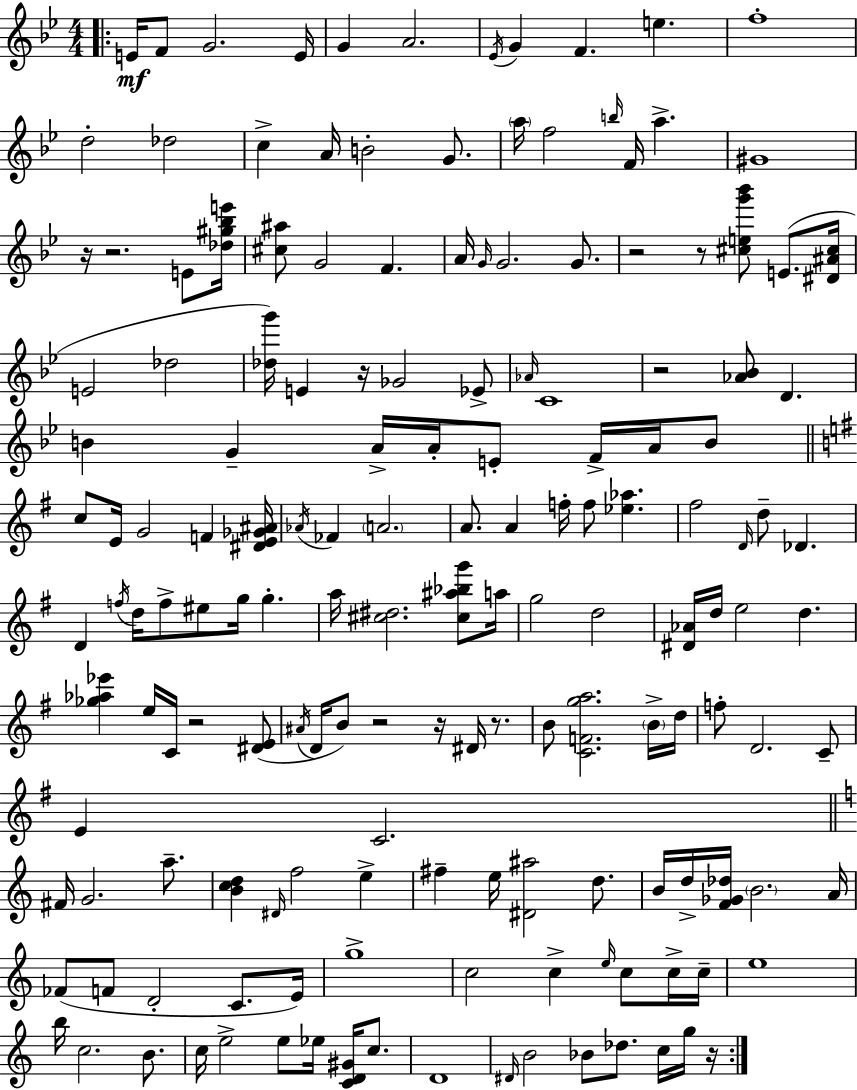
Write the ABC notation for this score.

X:1
T:
M:4/4
L:1/8
K:Bb
|: !mf!=E/2 F G6 =E/2 | G2 A6 | {/E/2} G2 F3 =e3 | .f8 |
.d4 _d4 | !accent!c2 A/2 .=B4 G3/2 | a/2 f4 {=b/2} F/2 !accent!a3 | ^G8 |
z/2 z6 =E [_d^gb=e']/2 | [^c^a] G4 F3 | A/2 {G/2} G6 G3/2 | z4 z [^c=eg'b'] (=E3/2 [^D^A^c]/2 |
=E4 _d4 | [_dg']/2) =E2 z/2 _G4 !accent!_E | {_A/2} C8 | z4 [_AB] D3 |
=B2 !tenuto!G2 !accent!A/2 .A/2 .=E !accent!F/2 A/2 =B ||
K:G
c E/2 G4 =F2 [^DE_G^A]/2 | {/_A/2} _F2 =A6 | A3/2 A2 .=f/2 =f [_e_a]3 | f4 {D/2} !tenuto!d _D3 |
D2 {/=f/2} d/2 !accent!=f ^e g/2 .g3 | a/2 [^c^d]6 [^c^a_bg'] =a/2 | g4 d4 | [^D_A]/2 =d/2 e4 =d3 |
[_g_a_e']2 =e/2 C/2 z4 ([^D=E] | {/^A/2} D/2 B) z4 z/2 ^D/2 z3/2 | B [C=Fga]6 !accent!B/2 d/2 | .=f D6 !tenuto!C |
E2 C6 ||
K:C
^F/2 G6 !tenuto!a3/2 | [Bcd]2 {^D/2} f4 !accent!e2 | !tenuto!^f2 e/2 [^D^a]4 =d3/2 | B/2 !accent!d/2 [F_G_d]/2 B6 A/2 |
(_F =F .D4 C3/2 E/2) | !accent!g8 | c4 !accent!c2 {e/2} c !accent!c/2 !tenuto!c/2 | e8 |
b/2 c6 B3/2 | c/2 !accent!e4 e _e/2 [CD^G]/2 c3/2 | D8 | {^D/2} B4 _B _d3/2 c/2 g/2 z/2 :|